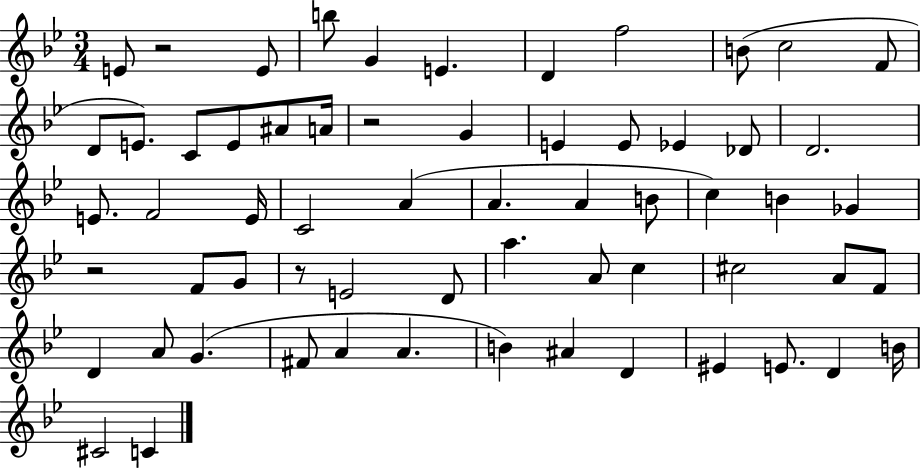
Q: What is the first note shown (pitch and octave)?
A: E4